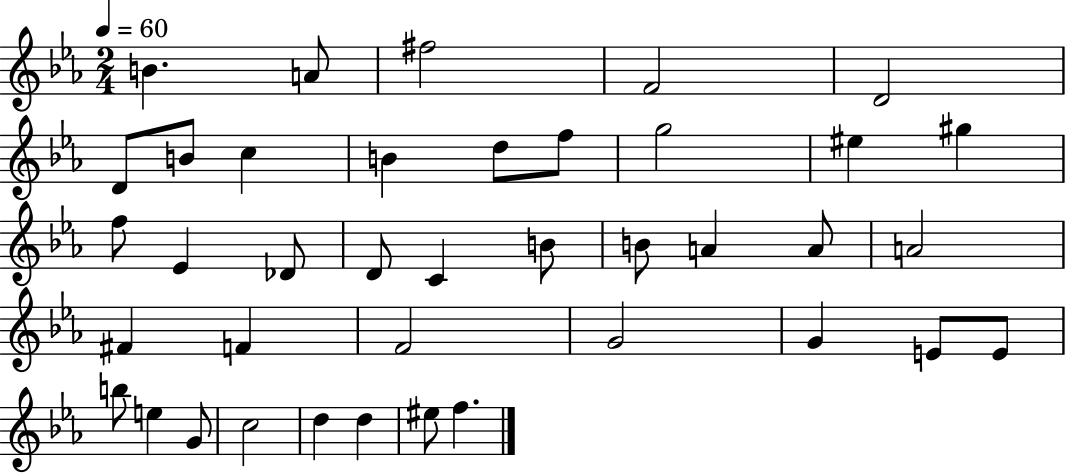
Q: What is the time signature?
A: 2/4